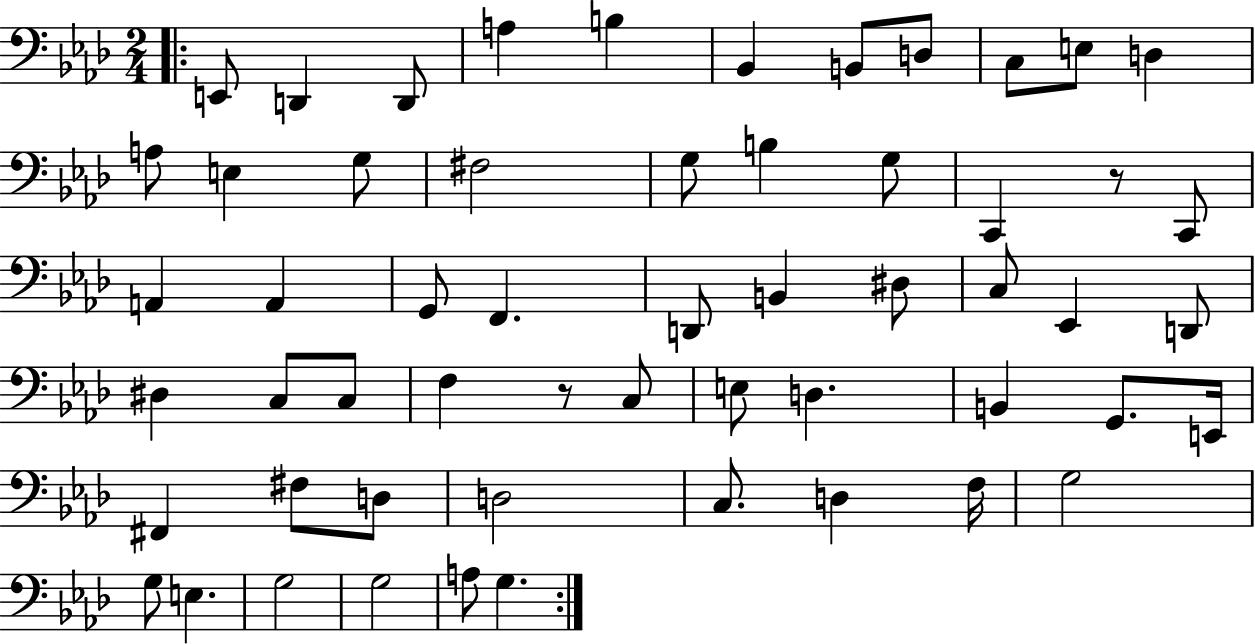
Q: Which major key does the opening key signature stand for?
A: Ab major